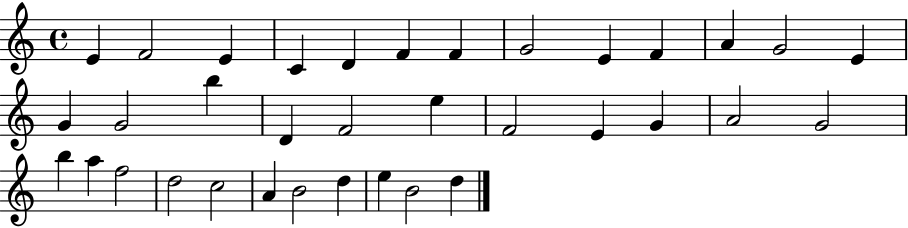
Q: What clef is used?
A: treble